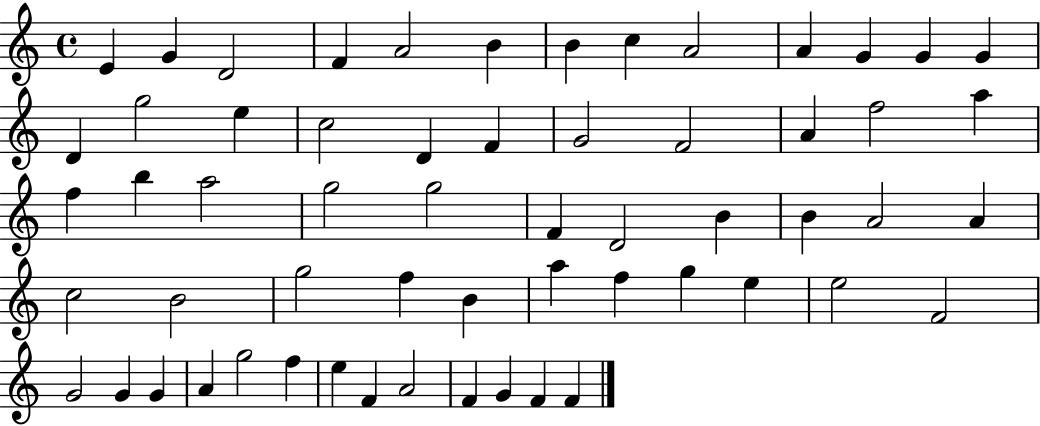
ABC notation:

X:1
T:
M:C
L:1/8
K:C
E2 G2 D4 | F2 A4 B2 | B2 c2 A4 | A2 G2 G2 G2 |
D2 g4 e2 | c4 D2 F2 | G4 F4 | A2 f4 a2 |
f2 b2 a4 | g4 g4 | F2 D4 B2 | B2 A4 A2 |
c4 B4 | g4 f2 B2 | a2 f2 g2 e2 | e4 F4 |
G4 G2 G2 | A2 g4 f2 | e2 F2 A4 | F2 G2 F2 F2 |]